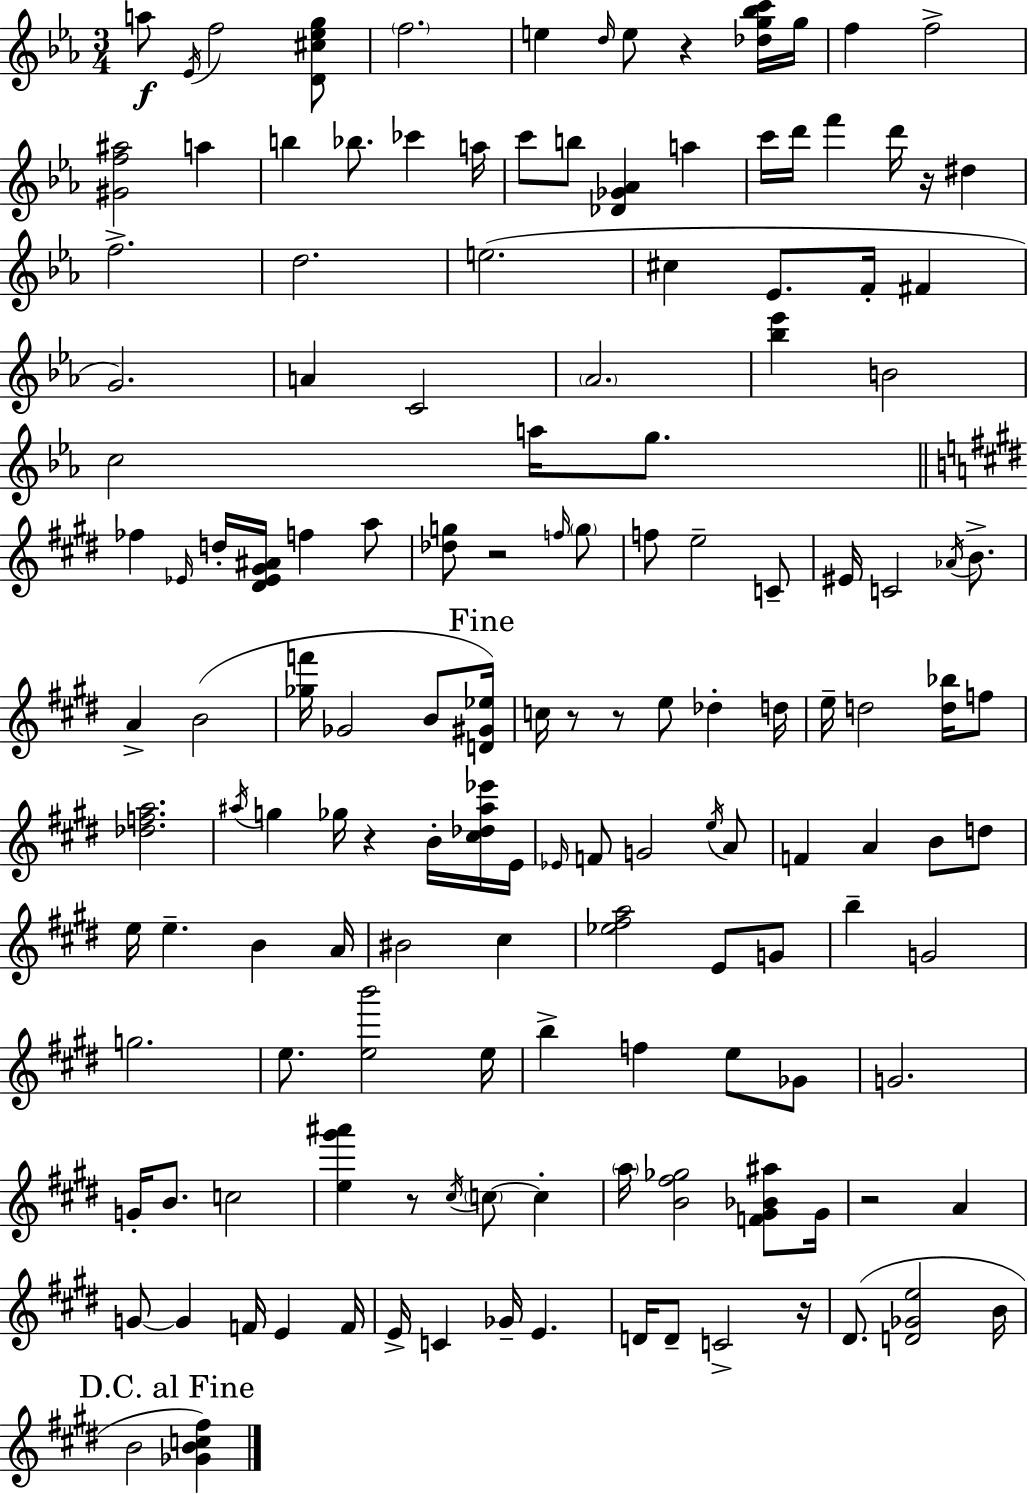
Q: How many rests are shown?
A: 9